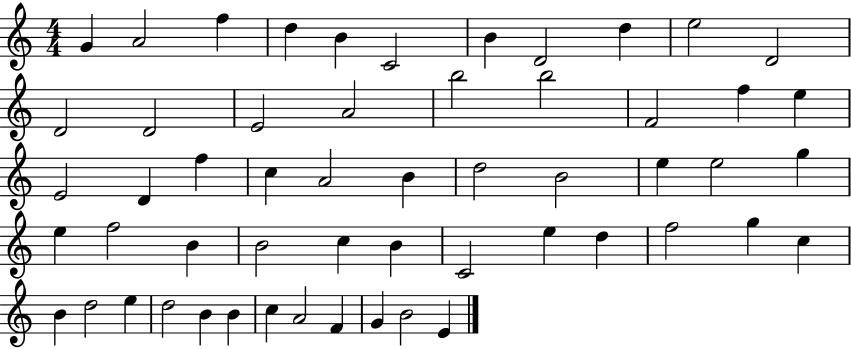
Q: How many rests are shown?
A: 0